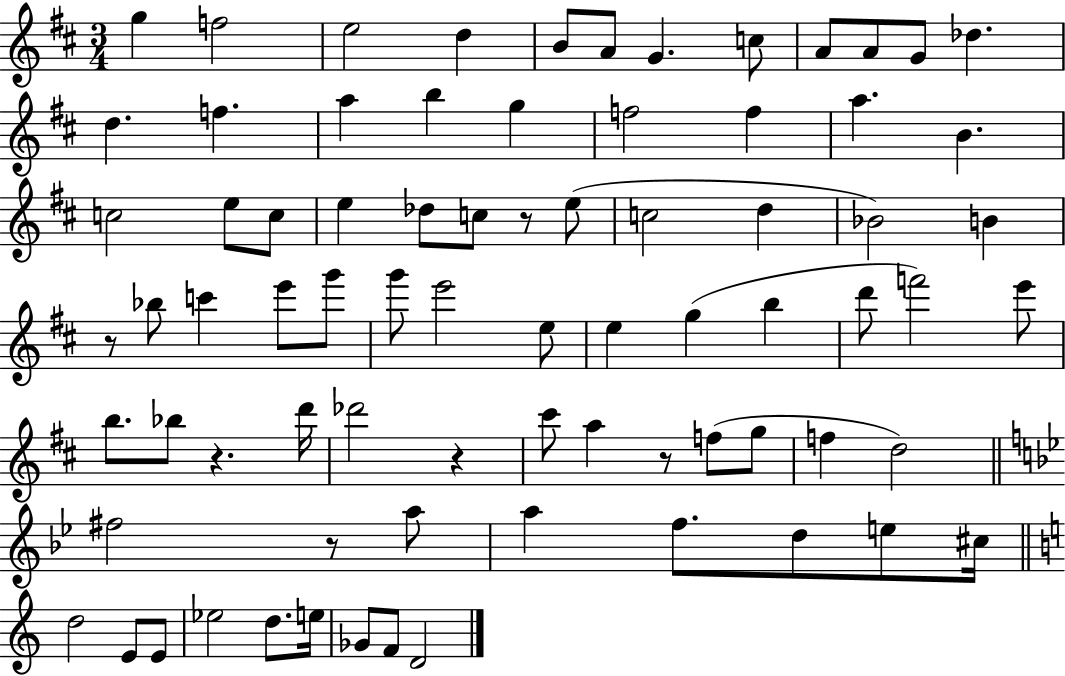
{
  \clef treble
  \numericTimeSignature
  \time 3/4
  \key d \major
  g''4 f''2 | e''2 d''4 | b'8 a'8 g'4. c''8 | a'8 a'8 g'8 des''4. | \break d''4. f''4. | a''4 b''4 g''4 | f''2 f''4 | a''4. b'4. | \break c''2 e''8 c''8 | e''4 des''8 c''8 r8 e''8( | c''2 d''4 | bes'2) b'4 | \break r8 bes''8 c'''4 e'''8 g'''8 | g'''8 e'''2 e''8 | e''4 g''4( b''4 | d'''8 f'''2) e'''8 | \break b''8. bes''8 r4. d'''16 | des'''2 r4 | cis'''8 a''4 r8 f''8( g''8 | f''4 d''2) | \break \bar "||" \break \key bes \major fis''2 r8 a''8 | a''4 f''8. d''8 e''8 cis''16 | \bar "||" \break \key c \major d''2 e'8 e'8 | ees''2 d''8. e''16 | ges'8 f'8 d'2 | \bar "|."
}